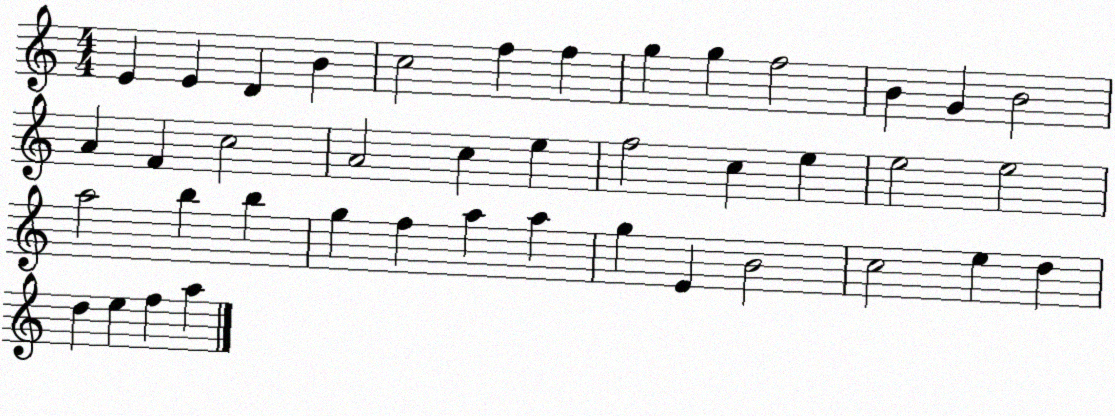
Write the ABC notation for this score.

X:1
T:
M:4/4
L:1/8
K:C
E2 E2 D2 B2 | c4 f2 f2 | g2 g2 f4 | B2 G2 B4 |
A2 F2 c4 | A4 c2 e2 | f4 c2 e2 | e4 e4 |
a4 b2 b2 | g2 f2 a2 a2 | g2 E2 B4 | c4 e2 d2 |
d2 e2 f2 a2 |]